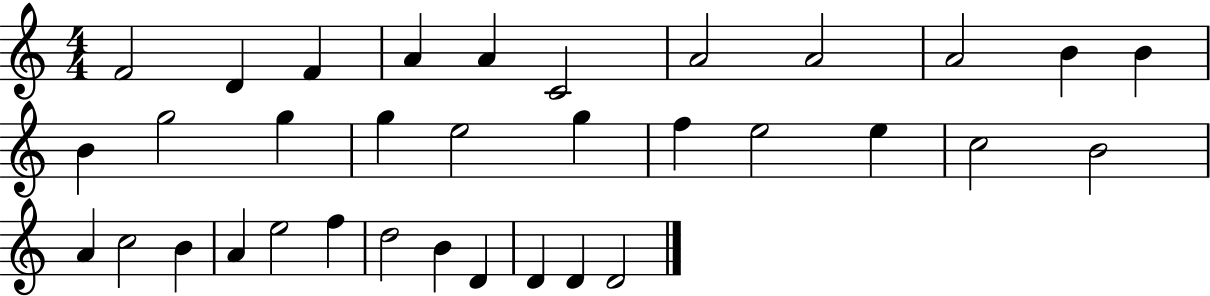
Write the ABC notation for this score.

X:1
T:
M:4/4
L:1/8
K:C
F4 D2 F2 | A2 A2 C4 | A4 A4 | A4 B2 B2 |
B2 g4 g2 | g2 e4 g2 | f2 e4 e2 | c4 B4 |
A2 c4 B2 | A2 e4 f2 | d4 B2 D2 | D2 D2 D4 |]